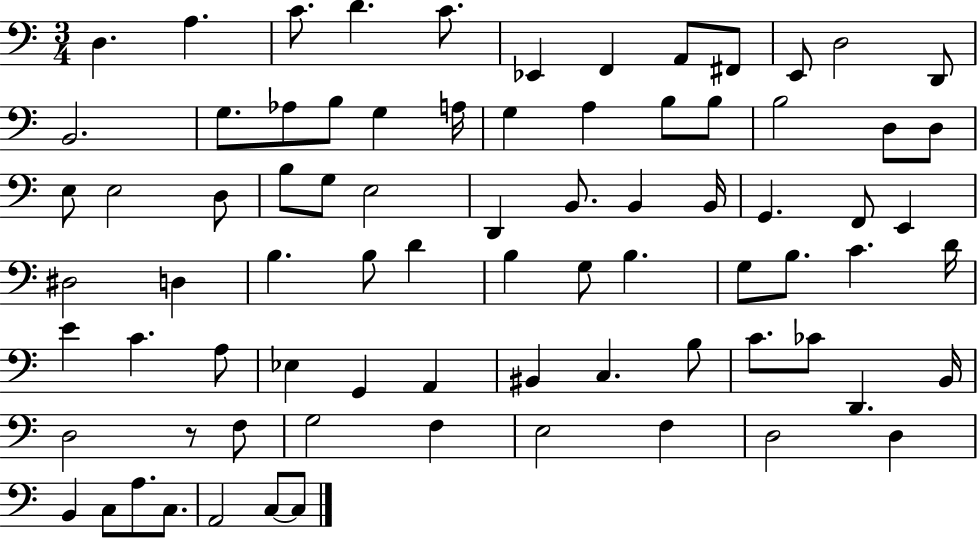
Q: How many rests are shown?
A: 1